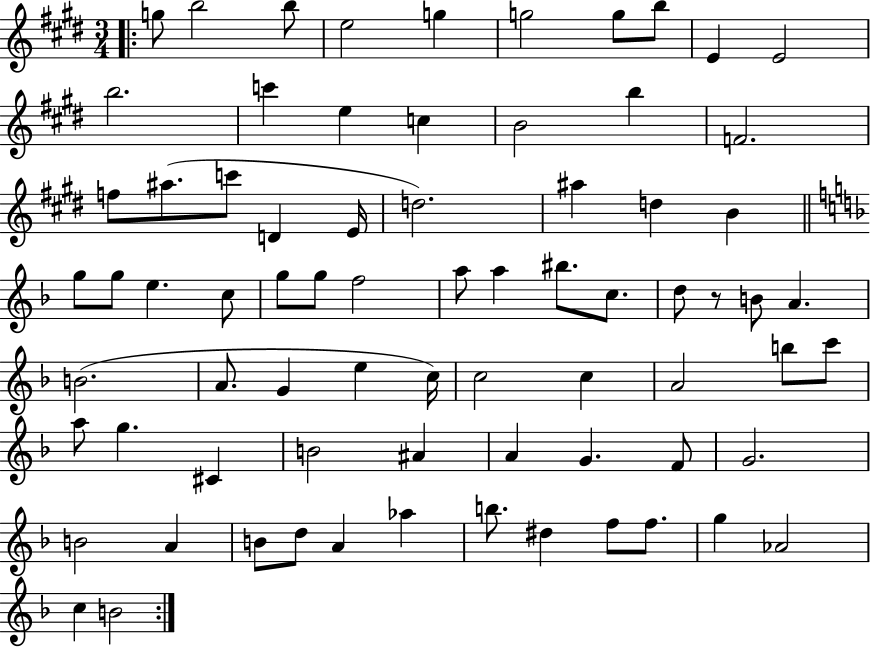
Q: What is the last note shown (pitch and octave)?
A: B4